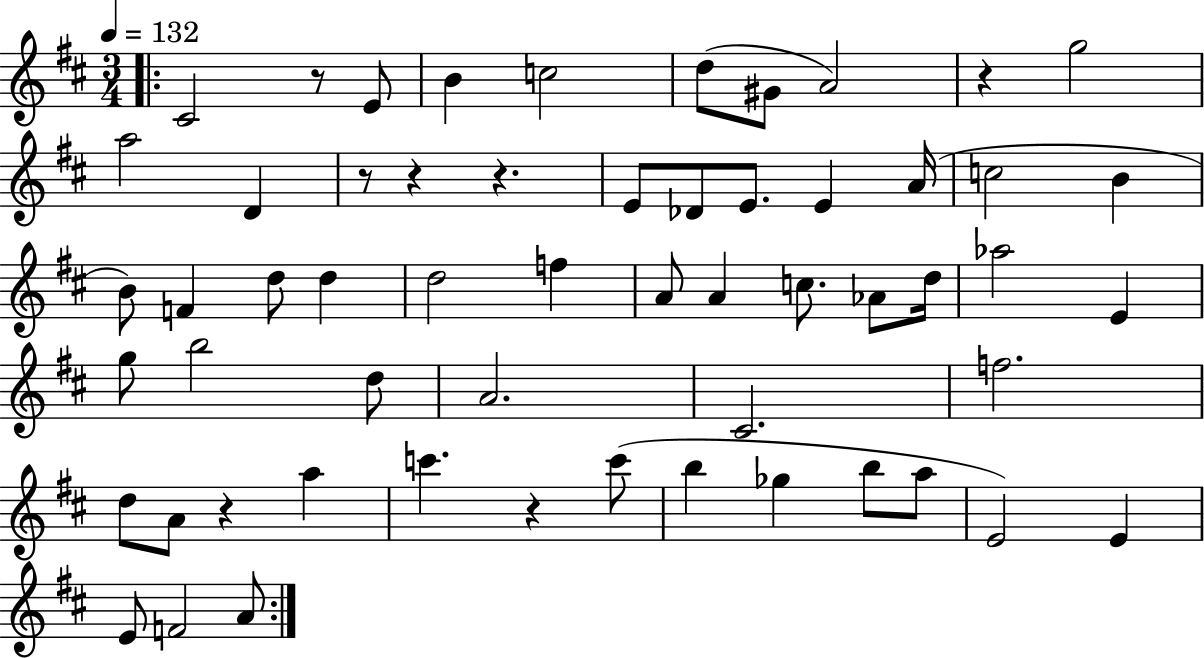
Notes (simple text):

C#4/h R/e E4/e B4/q C5/h D5/e G#4/e A4/h R/q G5/h A5/h D4/q R/e R/q R/q. E4/e Db4/e E4/e. E4/q A4/s C5/h B4/q B4/e F4/q D5/e D5/q D5/h F5/q A4/e A4/q C5/e. Ab4/e D5/s Ab5/h E4/q G5/e B5/h D5/e A4/h. C#4/h. F5/h. D5/e A4/e R/q A5/q C6/q. R/q C6/e B5/q Gb5/q B5/e A5/e E4/h E4/q E4/e F4/h A4/e